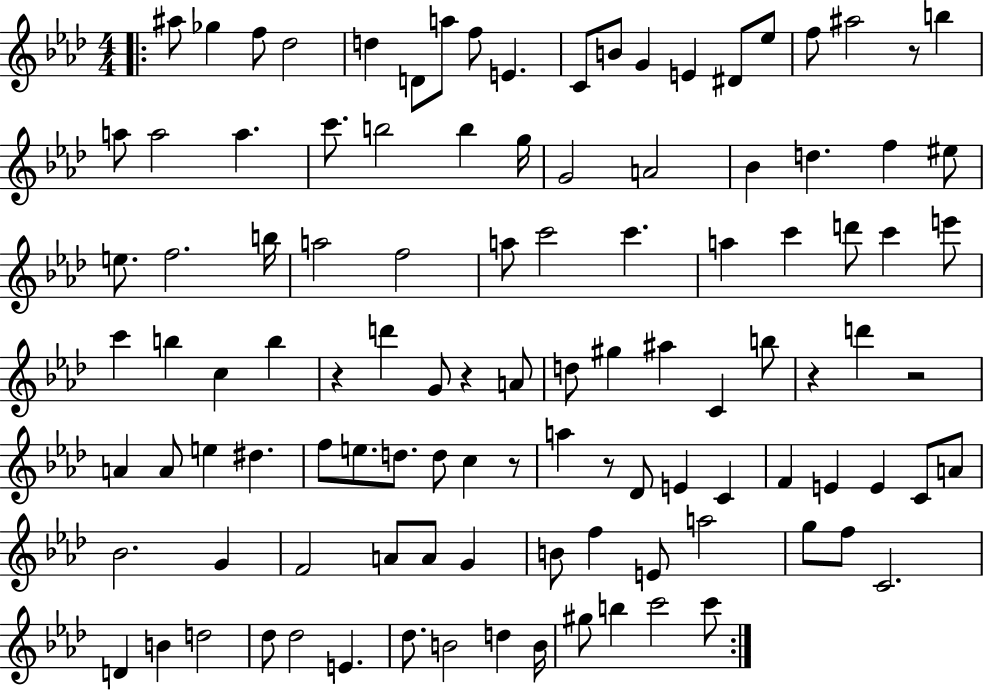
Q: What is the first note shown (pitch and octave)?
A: A#5